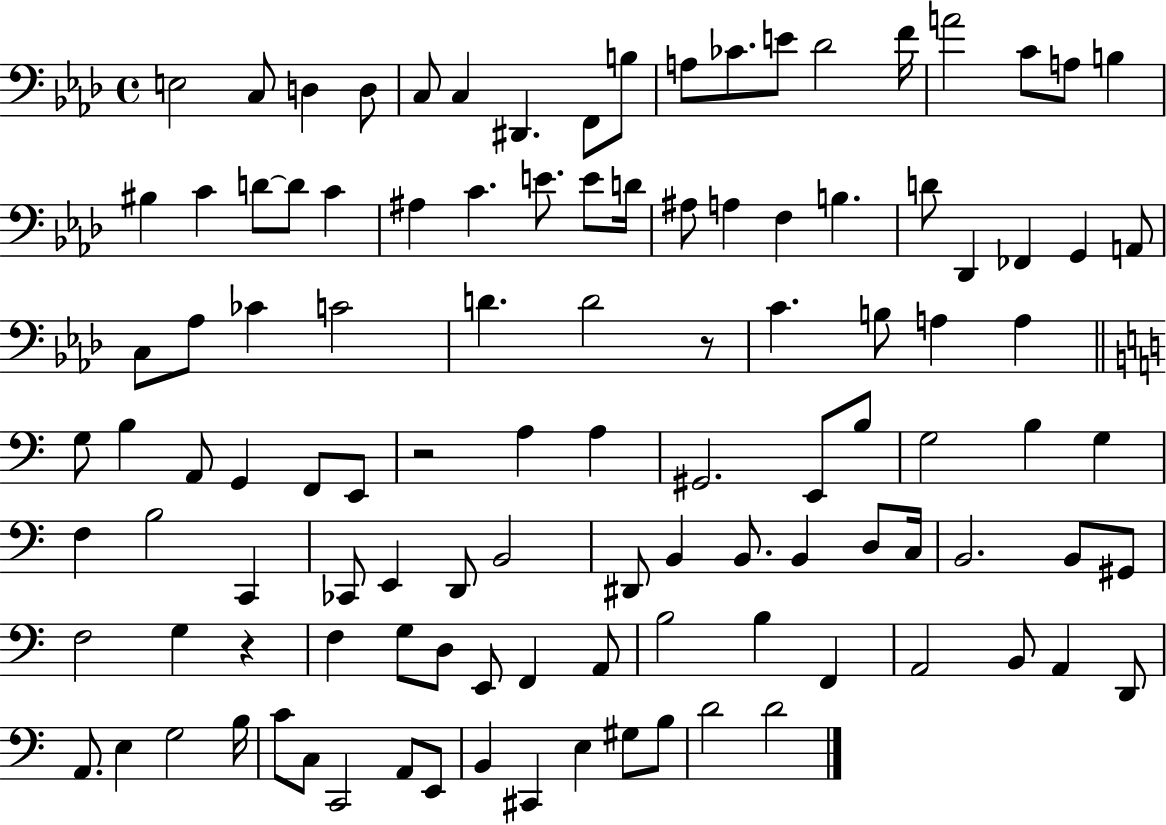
{
  \clef bass
  \time 4/4
  \defaultTimeSignature
  \key aes \major
  e2 c8 d4 d8 | c8 c4 dis,4. f,8 b8 | a8 ces'8. e'8 des'2 f'16 | a'2 c'8 a8 b4 | \break bis4 c'4 d'8~ d'8 c'4 | ais4 c'4. e'8. e'8 d'16 | ais8 a4 f4 b4. | d'8 des,4 fes,4 g,4 a,8 | \break c8 aes8 ces'4 c'2 | d'4. d'2 r8 | c'4. b8 a4 a4 | \bar "||" \break \key a \minor g8 b4 a,8 g,4 f,8 e,8 | r2 a4 a4 | gis,2. e,8 b8 | g2 b4 g4 | \break f4 b2 c,4 | ces,8 e,4 d,8 b,2 | dis,8 b,4 b,8. b,4 d8 c16 | b,2. b,8 gis,8 | \break f2 g4 r4 | f4 g8 d8 e,8 f,4 a,8 | b2 b4 f,4 | a,2 b,8 a,4 d,8 | \break a,8. e4 g2 b16 | c'8 c8 c,2 a,8 e,8 | b,4 cis,4 e4 gis8 b8 | d'2 d'2 | \break \bar "|."
}